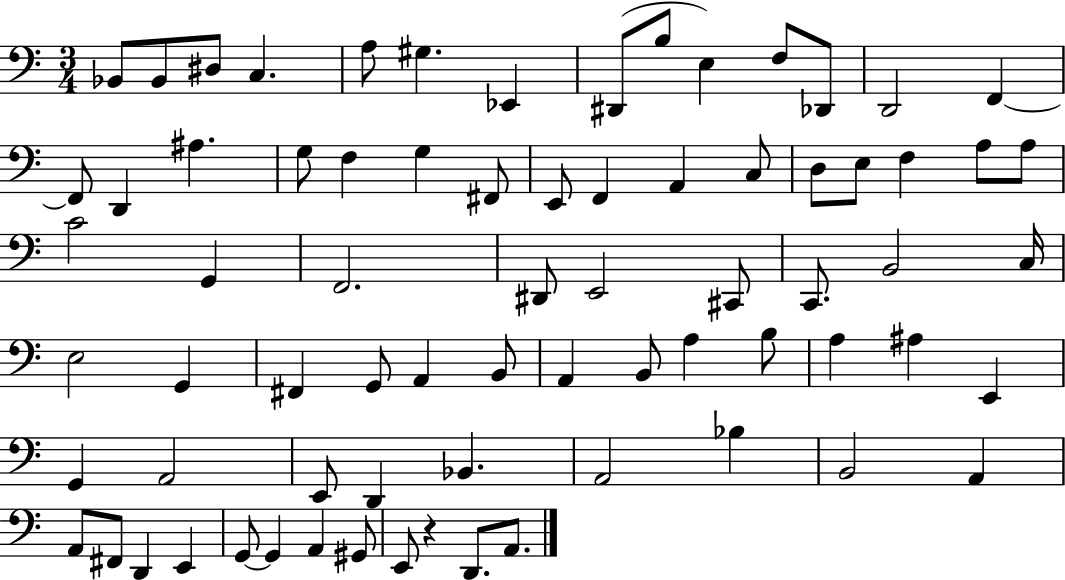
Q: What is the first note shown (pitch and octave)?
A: Bb2